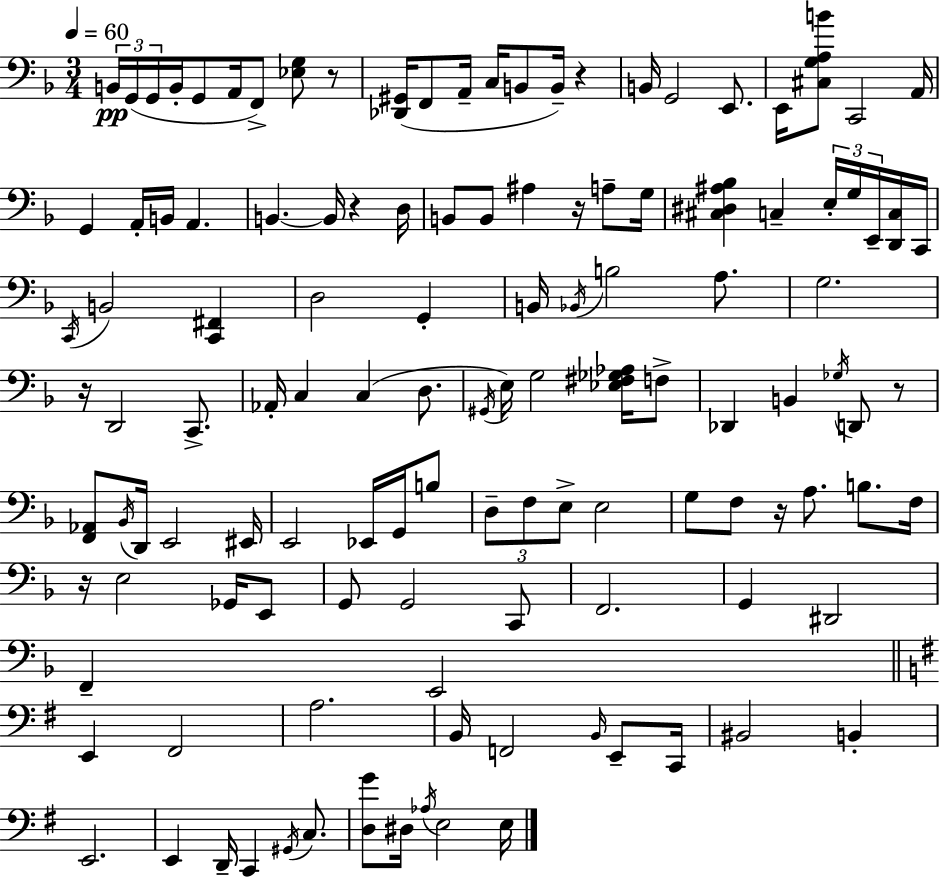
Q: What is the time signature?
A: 3/4